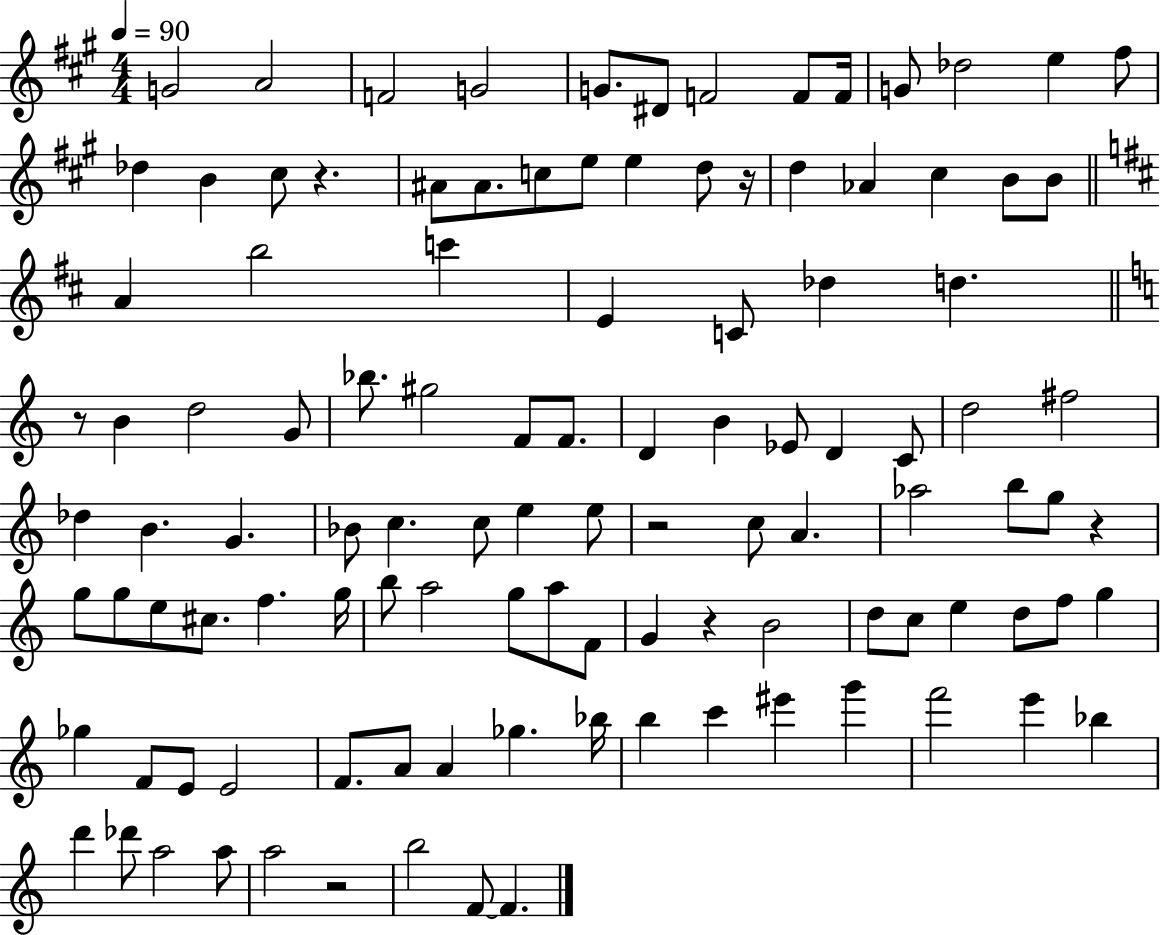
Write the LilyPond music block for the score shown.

{
  \clef treble
  \numericTimeSignature
  \time 4/4
  \key a \major
  \tempo 4 = 90
  g'2 a'2 | f'2 g'2 | g'8. dis'8 f'2 f'8 f'16 | g'8 des''2 e''4 fis''8 | \break des''4 b'4 cis''8 r4. | ais'8 ais'8. c''8 e''8 e''4 d''8 r16 | d''4 aes'4 cis''4 b'8 b'8 | \bar "||" \break \key d \major a'4 b''2 c'''4 | e'4 c'8 des''4 d''4. | \bar "||" \break \key c \major r8 b'4 d''2 g'8 | bes''8. gis''2 f'8 f'8. | d'4 b'4 ees'8 d'4 c'8 | d''2 fis''2 | \break des''4 b'4. g'4. | bes'8 c''4. c''8 e''4 e''8 | r2 c''8 a'4. | aes''2 b''8 g''8 r4 | \break g''8 g''8 e''8 cis''8. f''4. g''16 | b''8 a''2 g''8 a''8 f'8 | g'4 r4 b'2 | d''8 c''8 e''4 d''8 f''8 g''4 | \break ges''4 f'8 e'8 e'2 | f'8. a'8 a'4 ges''4. bes''16 | b''4 c'''4 eis'''4 g'''4 | f'''2 e'''4 bes''4 | \break d'''4 des'''8 a''2 a''8 | a''2 r2 | b''2 f'8~ f'4. | \bar "|."
}